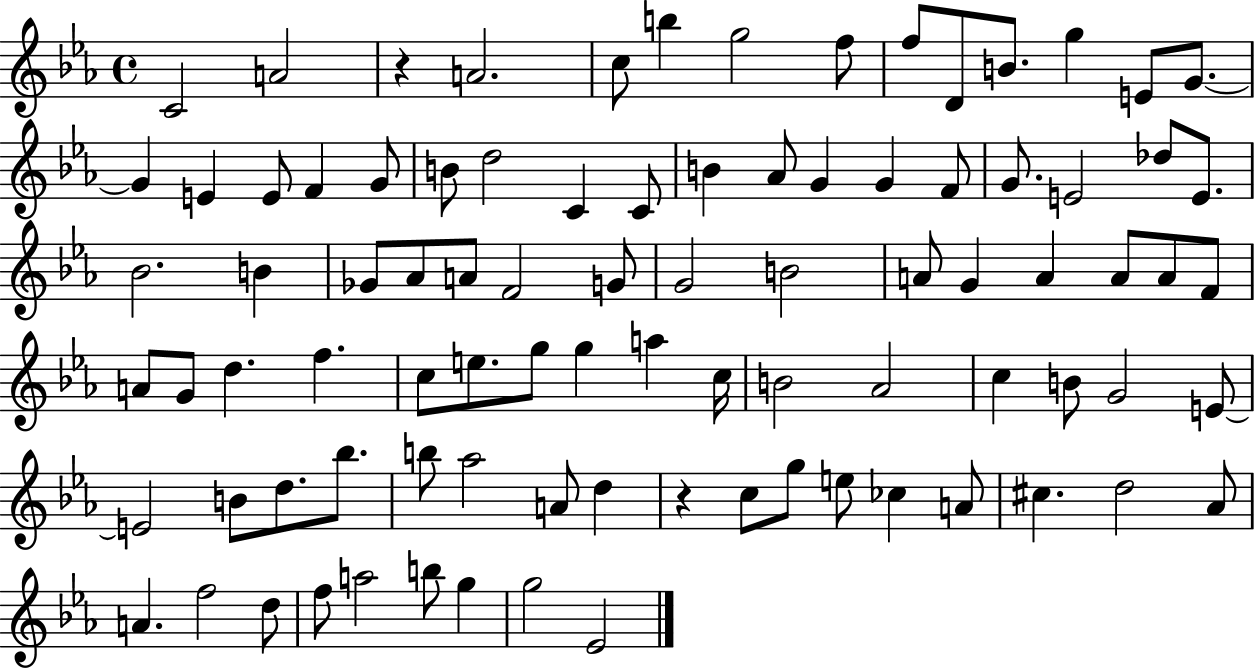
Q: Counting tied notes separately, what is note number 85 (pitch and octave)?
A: G5